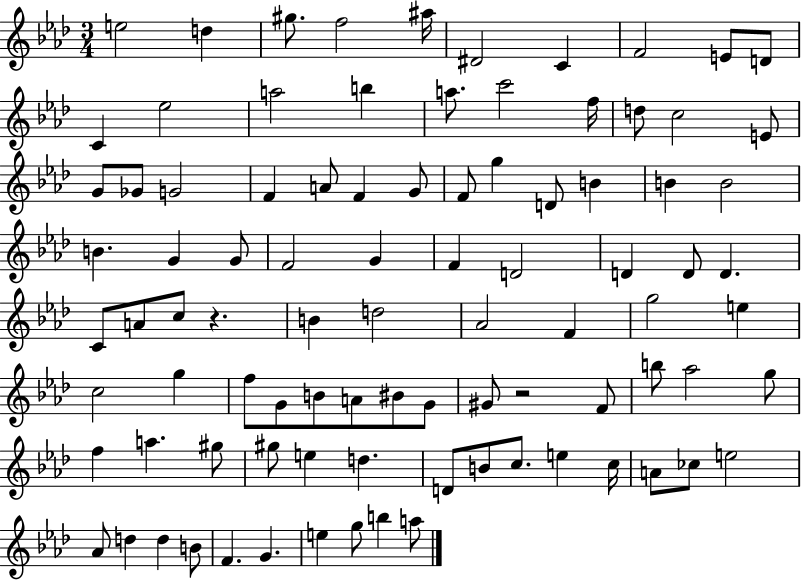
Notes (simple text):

E5/h D5/q G#5/e. F5/h A#5/s D#4/h C4/q F4/h E4/e D4/e C4/q Eb5/h A5/h B5/q A5/e. C6/h F5/s D5/e C5/h E4/e G4/e Gb4/e G4/h F4/q A4/e F4/q G4/e F4/e G5/q D4/e B4/q B4/q B4/h B4/q. G4/q G4/e F4/h G4/q F4/q D4/h D4/q D4/e D4/q. C4/e A4/e C5/e R/q. B4/q D5/h Ab4/h F4/q G5/h E5/q C5/h G5/q F5/e G4/e B4/e A4/e B#4/e G4/e G#4/e R/h F4/e B5/e Ab5/h G5/e F5/q A5/q. G#5/e G#5/e E5/q D5/q. D4/e B4/e C5/e. E5/q C5/s A4/e Cb5/e E5/h Ab4/e D5/q D5/q B4/e F4/q. G4/q. E5/q G5/e B5/q A5/e